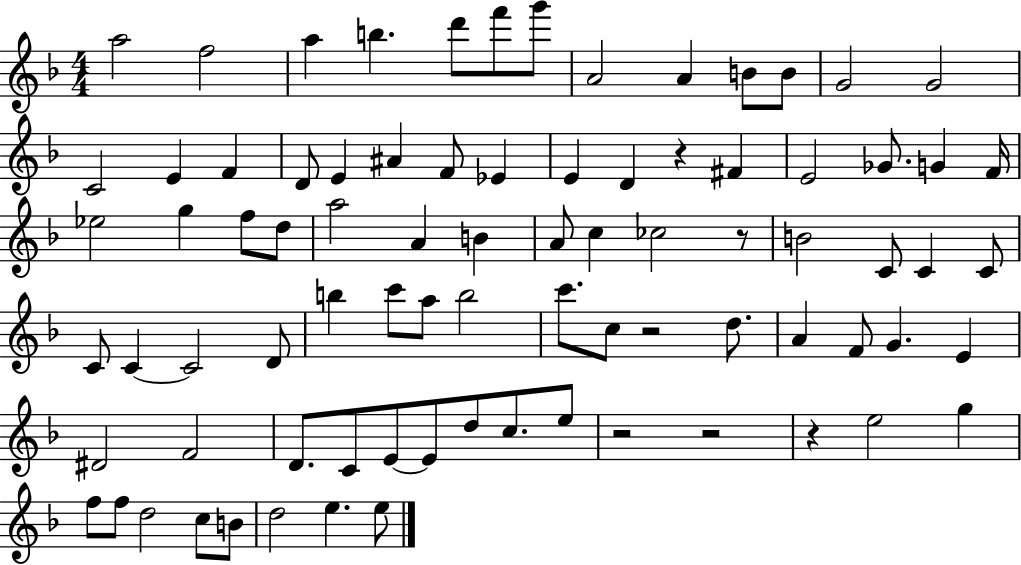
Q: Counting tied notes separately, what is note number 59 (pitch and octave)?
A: F4